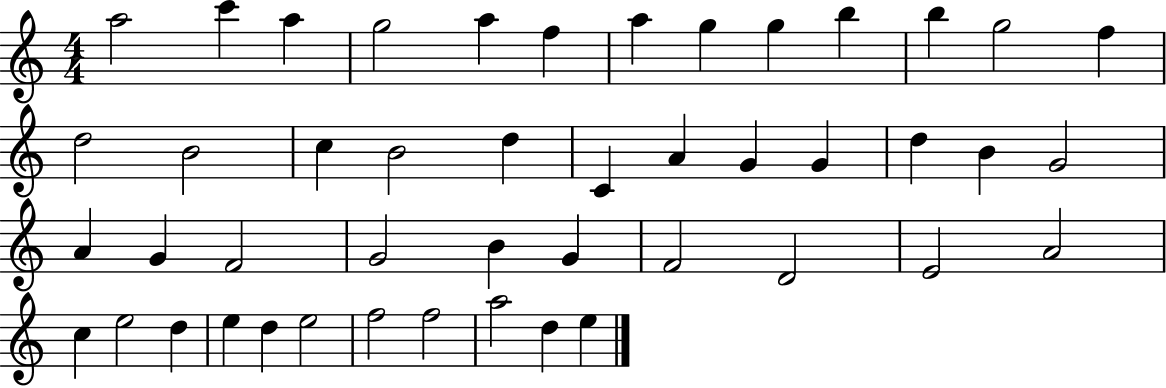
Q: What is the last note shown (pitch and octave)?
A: E5